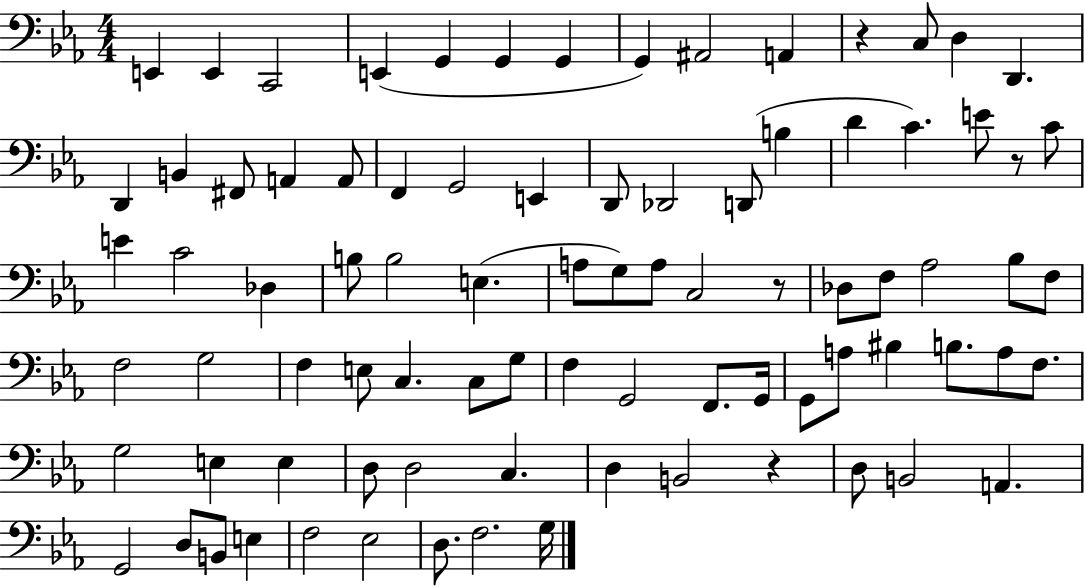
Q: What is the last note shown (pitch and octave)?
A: G3